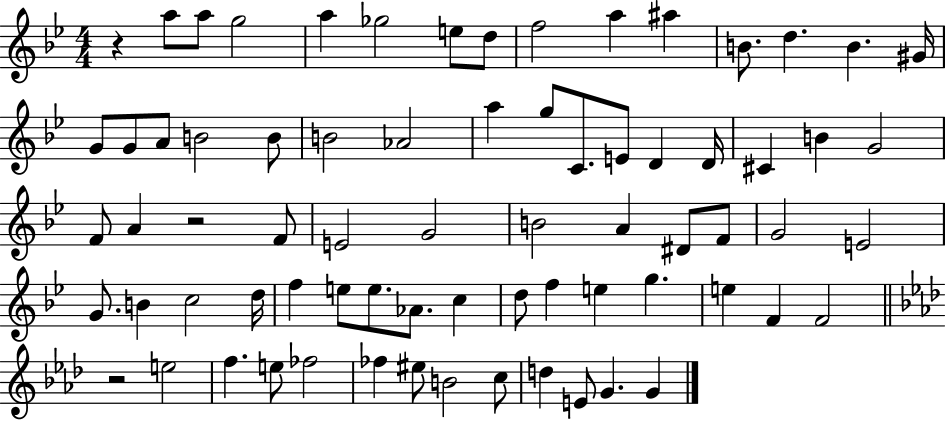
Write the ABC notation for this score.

X:1
T:
M:4/4
L:1/8
K:Bb
z2 a a g4 | a2 _g4 =e d | f4 a2 ^a2 | =B3/2 d3 =B3 ^G/2 |
G G A =B4 =B | =B4 _A4 | a2 g C3/2 =E D2 D/2 | ^C2 =B2 G4 |
F A2 z4 F | =E4 G4 | =B4 A2 ^D F | G4 =E4 |
G3/2 =B2 c4 d/2 | f2 =e =e3/2 _A3/2 c2 | d f2 =e2 g3 | =e2 F2 F4 ||
K:Ab
z4 =e4 | f3 =e _f4 | _f2 ^e =B4 c | =d2 =E G3 G2 |]